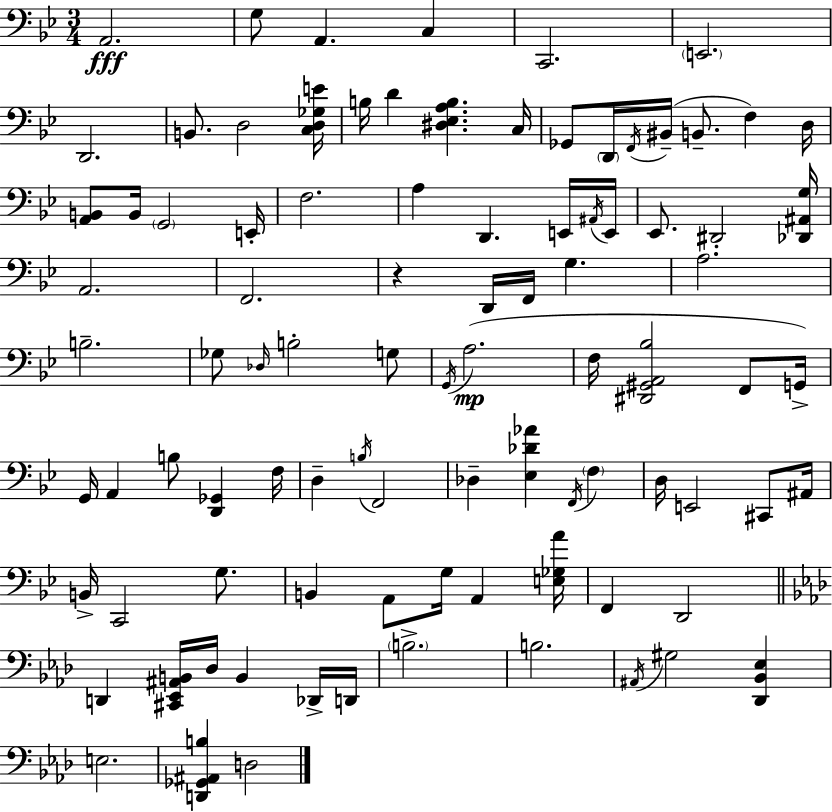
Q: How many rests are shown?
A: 1